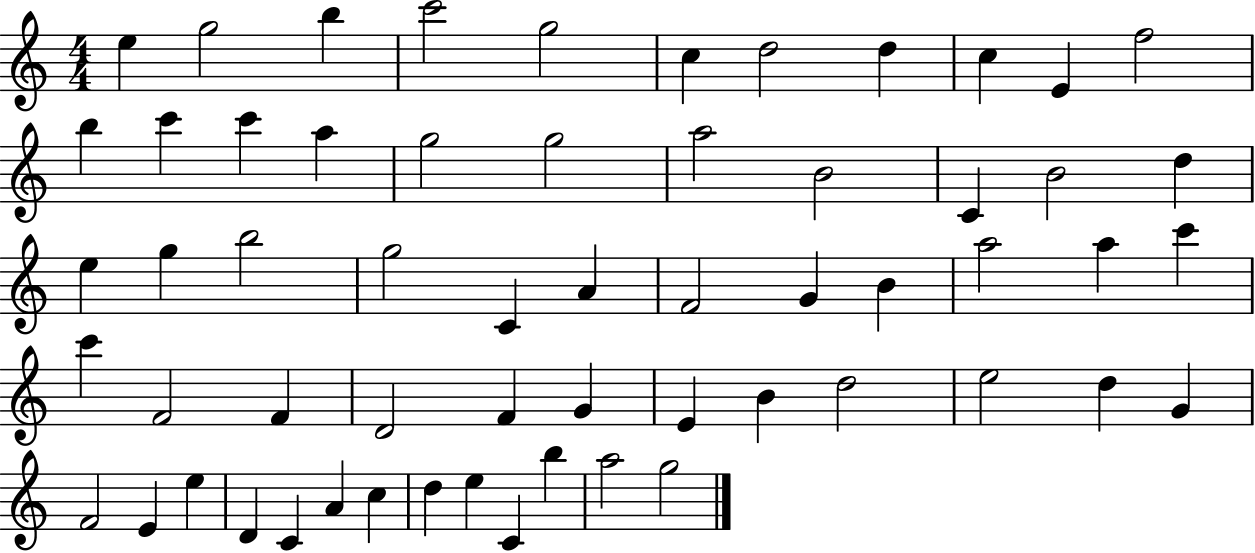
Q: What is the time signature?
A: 4/4